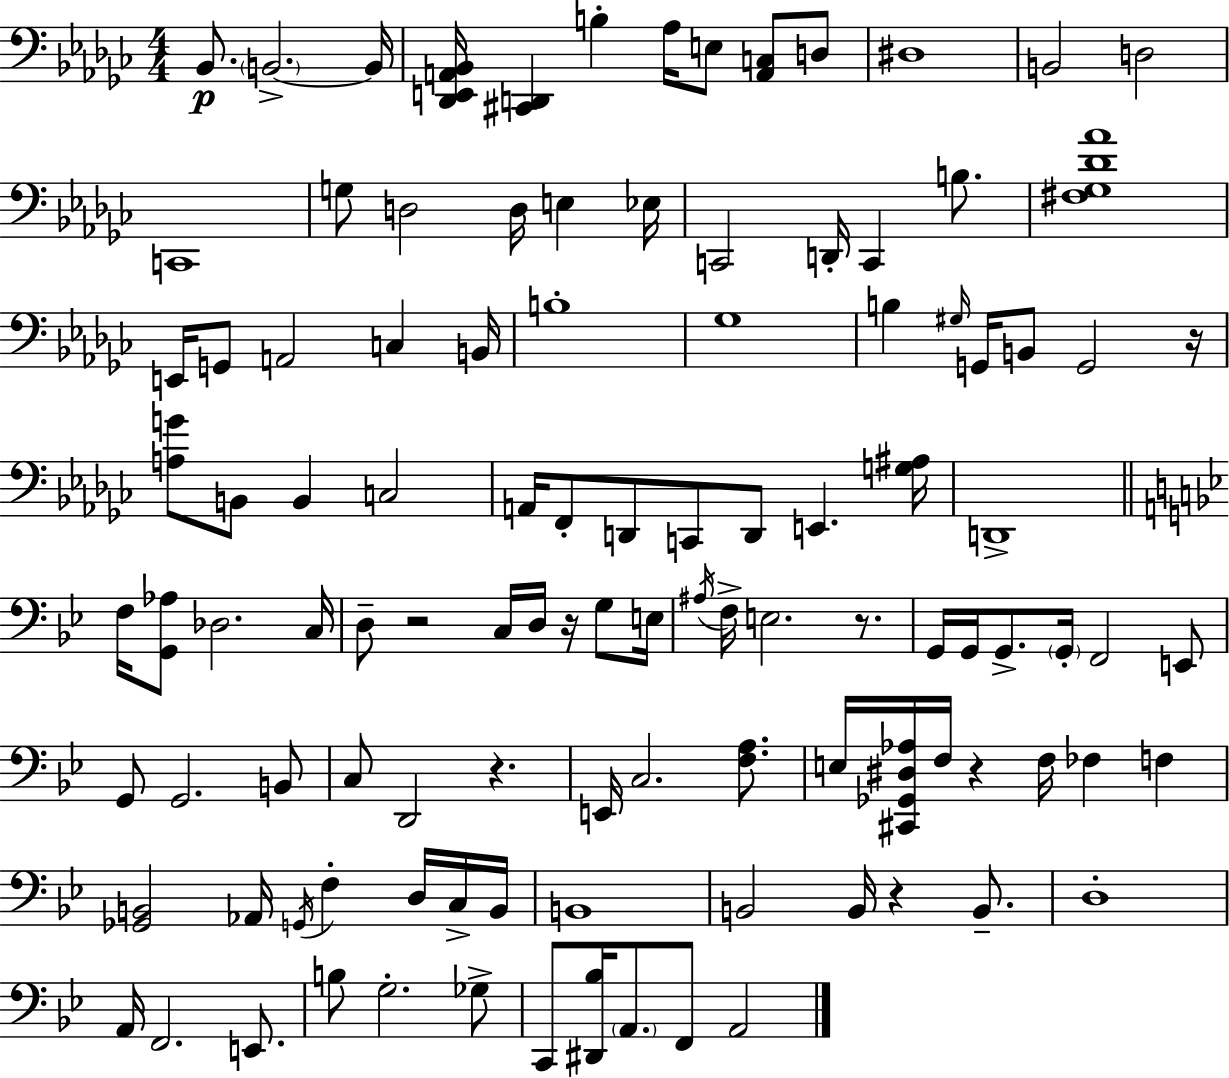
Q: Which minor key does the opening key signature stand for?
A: Eb minor